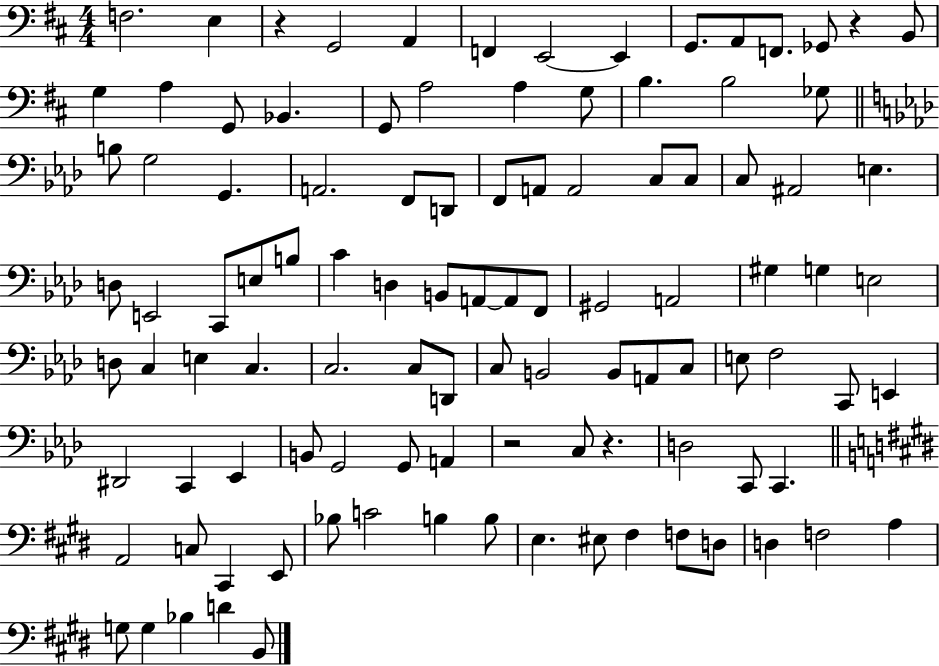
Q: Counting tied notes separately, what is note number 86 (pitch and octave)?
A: C4